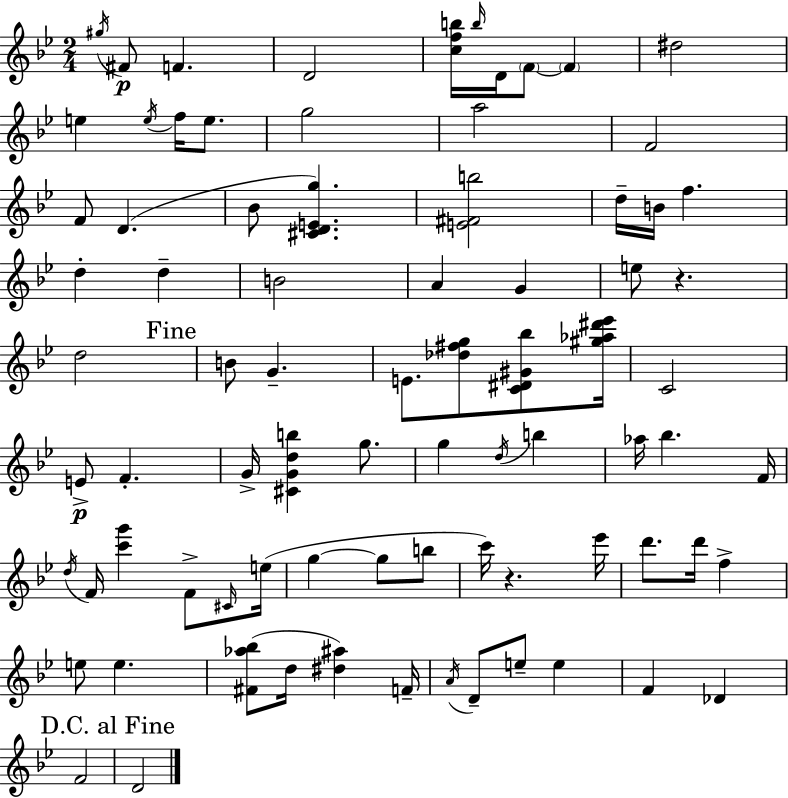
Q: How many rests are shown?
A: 2